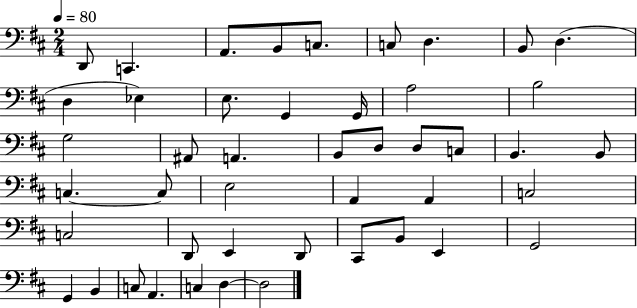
X:1
T:
M:2/4
L:1/8
Q:1/4=80
K:D clef=bass
D,, =C,,3 | A,,3/2 B,, =C,3/2 | =C, D,3 | B,, (D,3 |
D,2 _E,2) | E,3/2 G,,2 G,,/2 | A,4 | B,4 |
G,4 | ^A,, =A,,3 | B,, D, D, =C, | B,,3 B,, |
=C,3- =C, | E,4 | A,,2 A,,2 | =C,4 |
=C,4 | D,, E,,2 D,, | C,, B,, E,,2 | G,,4 |
G,,2 B,,2 | =C, A,,3 | =C,2 D,2- | D,4 |]